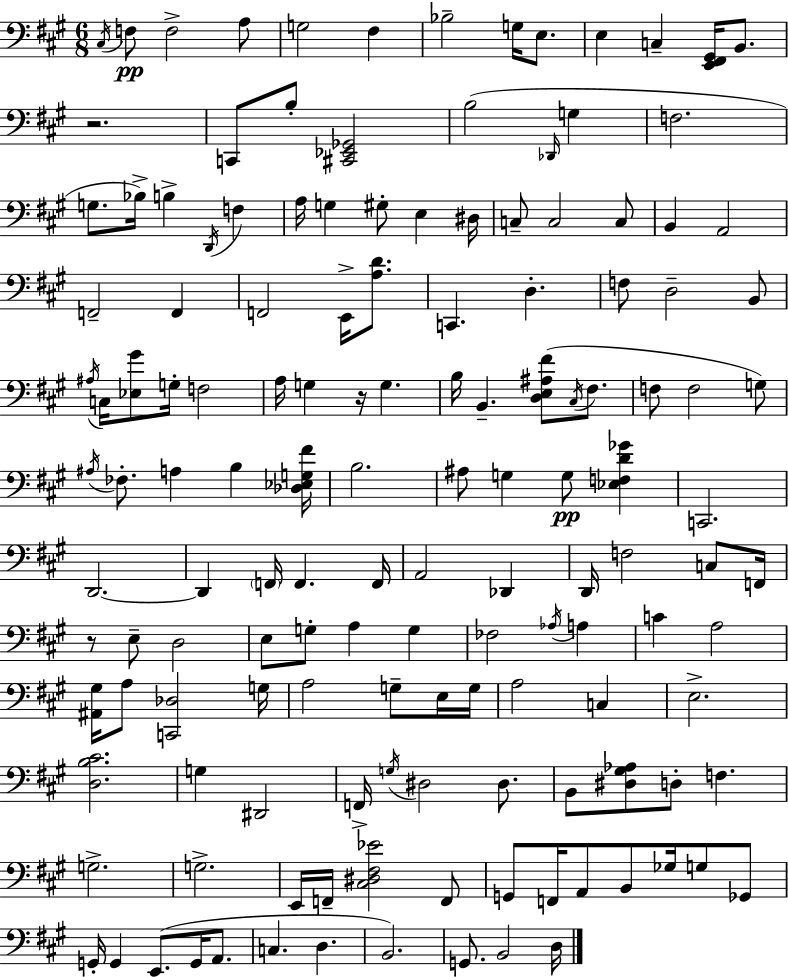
{C#3/s} F3/e F3/h A3/e G3/h F#3/q Bb3/h G3/s E3/e. E3/q C3/q [E2,F#2,G#2]/s B2/e. R/h. C2/e B3/e [C#2,Eb2,Gb2]/h B3/h {Db2/s} G3/q F3/h. G3/e. Bb3/s B3/q {D2/s} F3/q A3/s G3/q G#3/e E3/q D#3/s C3/e C3/h C3/e B2/q A2/h F2/h F2/q F2/h E2/s [A3,D4]/e. C2/q. D3/q. F3/e D3/h B2/e {A#3/s} C3/s [Eb3,G#4]/e G3/s F3/h A3/s G3/q R/s G3/q. B3/s B2/q. [D3,E3,A#3,F#4]/e {C#3/s} F#3/e. F3/e F3/h G3/e {A#3/s} Fb3/e. A3/q B3/q [Db3,Eb3,G3,F#4]/s B3/h. A#3/e G3/q G3/e [Eb3,F3,D4,Gb4]/q C2/h. D2/h. D2/q F2/s F2/q. F2/s A2/h Db2/q D2/s F3/h C3/e F2/s R/e E3/e D3/h E3/e G3/e A3/q G3/q Fb3/h {Ab3/s} A3/q C4/q A3/h [A#2,G#3]/s A3/e [C2,Db3]/h G3/s A3/h G3/e E3/s G3/s A3/h C3/q E3/h. [D3,B3,C#4]/h. G3/q D#2/h F2/s {G3/s} D#3/h D#3/e. B2/e [D#3,G#3,Ab3]/e D3/e F3/q. G3/h. G3/h. E2/s F2/s [C#3,D#3,F#3,Eb4]/h F2/e G2/e F2/s A2/e B2/e Gb3/s G3/e Gb2/e G2/s G2/q E2/e. G2/s A2/e. C3/q. D3/q. B2/h. G2/e. B2/h D3/s